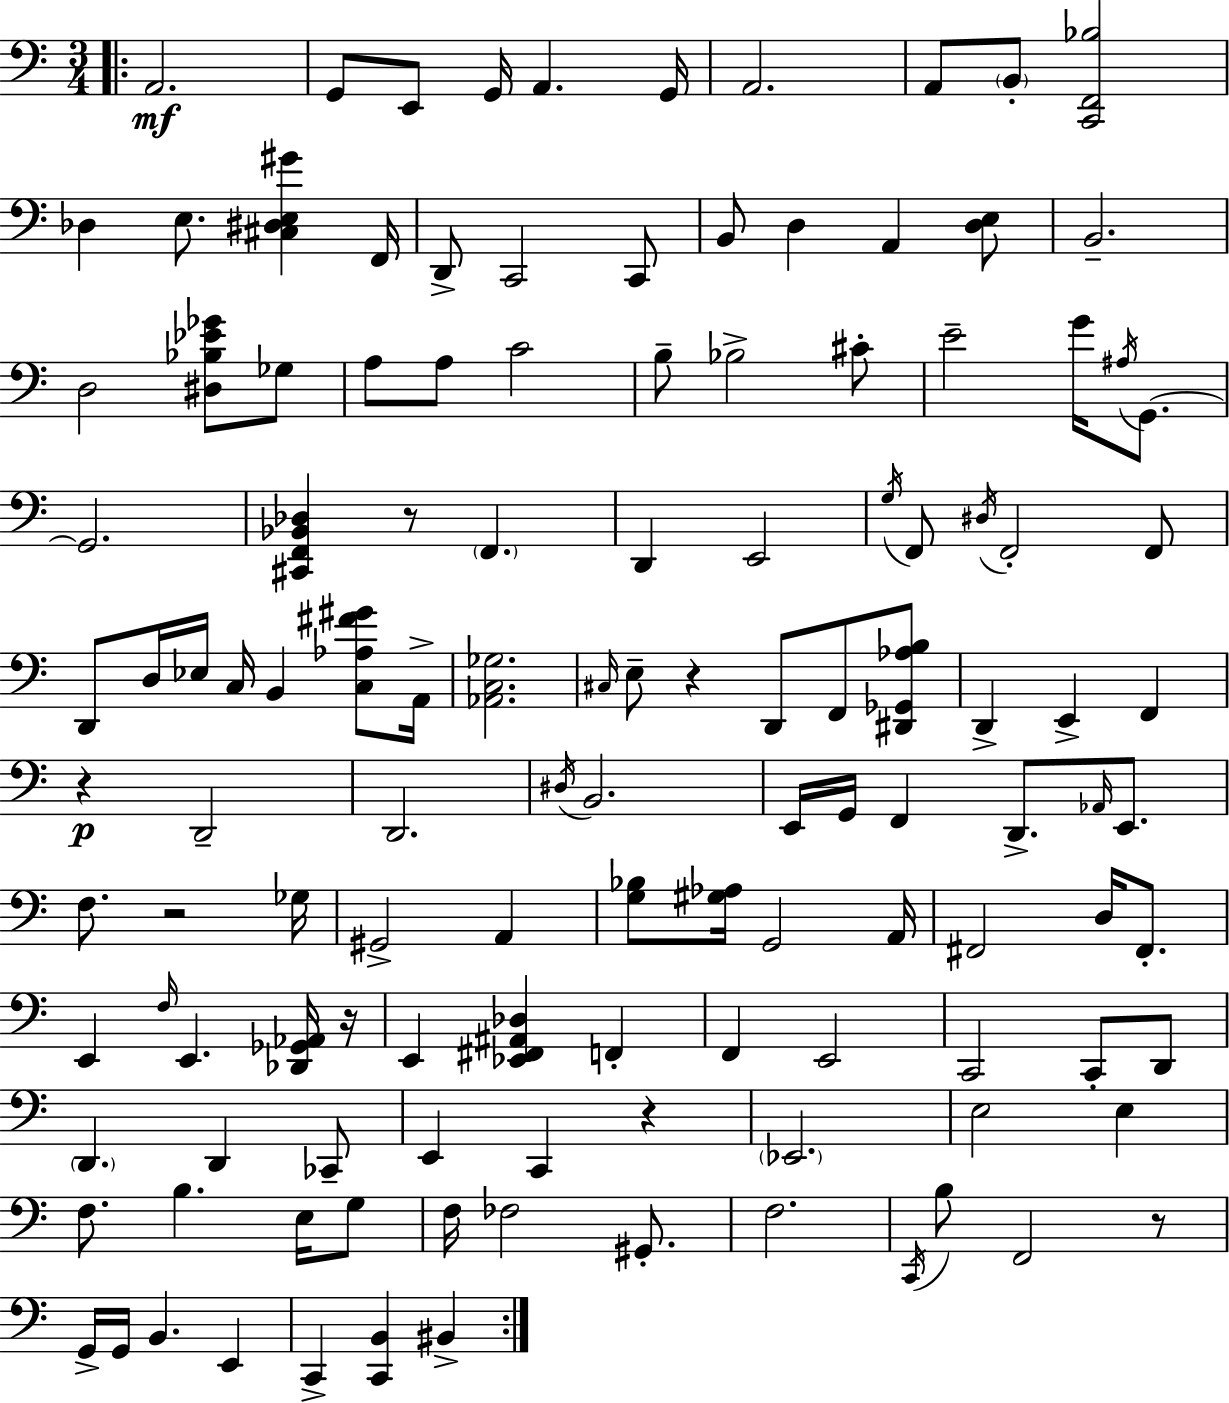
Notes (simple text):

A2/h. G2/e E2/e G2/s A2/q. G2/s A2/h. A2/e B2/e [C2,F2,Bb3]/h Db3/q E3/e. [C#3,D#3,E3,G#4]/q F2/s D2/e C2/h C2/e B2/e D3/q A2/q [D3,E3]/e B2/h. D3/h [D#3,Bb3,Eb4,Gb4]/e Gb3/e A3/e A3/e C4/h B3/e Bb3/h C#4/e E4/h G4/s {A#3/s} G2/e. G2/h. [C#2,F2,Bb2,Db3]/q R/e F2/q. D2/q E2/h {G3/s} F2/e {D#3/s} F2/h F2/e D2/e D3/s Eb3/s C3/s B2/q [C3,Ab3,F#4,G#4]/e A2/s [Ab2,C3,Gb3]/h. {C#3/s} E3/e R/q D2/e F2/e [D#2,Gb2,Ab3,B3]/e D2/q E2/q F2/q R/q D2/h D2/h. {D#3/s} B2/h. E2/s G2/s F2/q D2/e. {Ab2/s} E2/e. F3/e. R/h Gb3/s G#2/h A2/q [G3,Bb3]/e [G#3,Ab3]/s G2/h A2/s F#2/h D3/s F#2/e. E2/q {F3/s} E2/q. [Db2,Gb2,Ab2]/s R/s E2/q [Eb2,F#2,A#2,Db3]/q F2/q F2/q E2/h C2/h C2/e D2/e D2/q. D2/q Cb2/e E2/q C2/q R/q Eb2/h. E3/h E3/q F3/e. B3/q. E3/s G3/e F3/s Fb3/h G#2/e. F3/h. {C2/s} B3/e F2/h R/e G2/s G2/s B2/q. E2/q C2/q [C2,B2]/q B#2/q